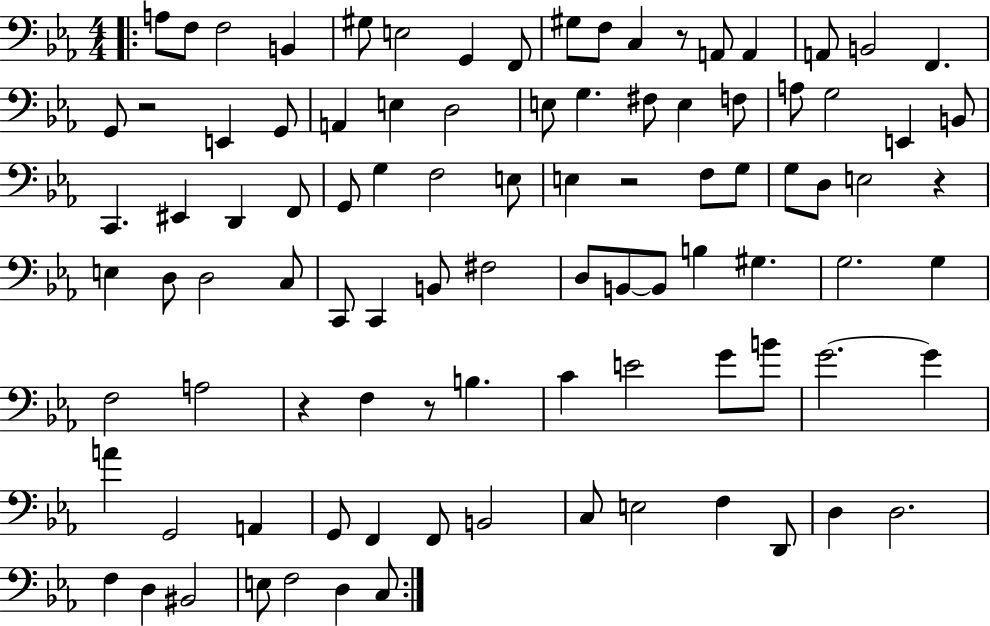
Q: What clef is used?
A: bass